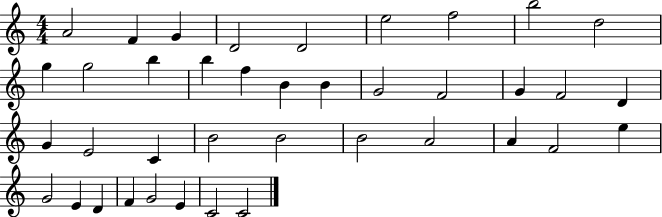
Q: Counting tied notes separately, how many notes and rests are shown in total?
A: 39